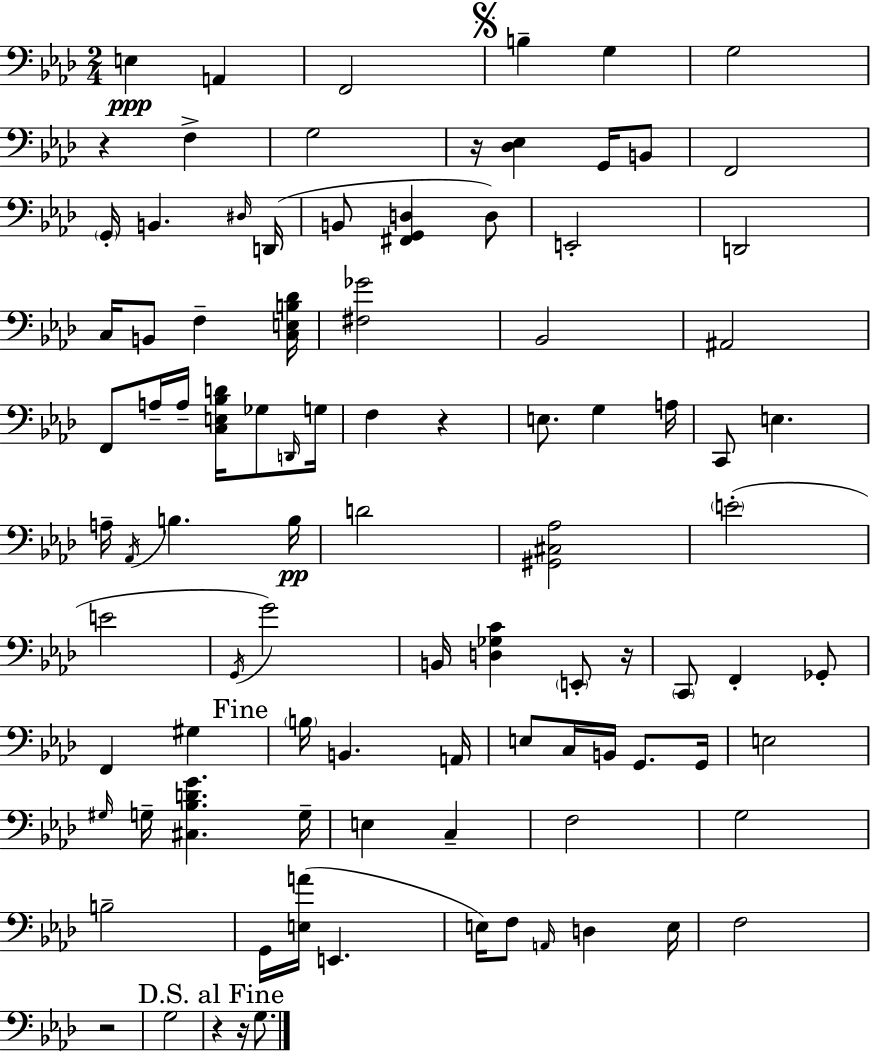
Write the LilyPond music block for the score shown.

{
  \clef bass
  \numericTimeSignature
  \time 2/4
  \key aes \major
  e4\ppp a,4 | f,2 | \mark \markup { \musicglyph "scripts.segno" } b4-- g4 | g2 | \break r4 f4-> | g2 | r16 <des ees>4 g,16 b,8 | f,2 | \break \parenthesize g,16-. b,4. \grace { dis16 } d,16( | b,8 <fis, g, d>4 d8) | e,2-. | d,2 | \break c16 b,8 f4-- <c e b des'>16 | <fis ges'>2 | bes,2 | ais,2 | \break f,8 a16-- a16-- <c e bes d'>16 ges8 \grace { d,16 } g16 | f4 r4 | e8. g4 a16 | c,8 e4. | \break a16-- \acciaccatura { aes,16 } b4. b16\pp | d'2 | <gis, cis aes>2 | \parenthesize e'2-.( | \break e'2 | \acciaccatura { g,16 }) g'2 | b,16 <d ges c'>4 \parenthesize e,8-. r16 | \parenthesize c,8 f,4-. ges,8-. | \break f,4 gis4 | \once \override Score.RehearsalMark.break-visibility = #begin-of-line-invisible \once \override Score.RehearsalMark.self-alignment-X = #RIGHT \mark "Fine" \parenthesize b16 b,4. a,16 | e8 c16 b,16 g,8. g,16 | e2 | \break \grace { gis16 } g16-- <cis bes d' g'>4. g16-- | e4 c4-- | f2 | g2 | \break b2-- | g,16 <e a'>16( e,4. | e16) f8 \grace { a,16 } d4 e16 | f2 | \break r2 | g2 | r4 r16 g8. | \once \override Score.RehearsalMark.break-visibility = #begin-of-line-invisible \once \override Score.RehearsalMark.self-alignment-X = #RIGHT \mark "D.S. al Fine" \bar "|."
}